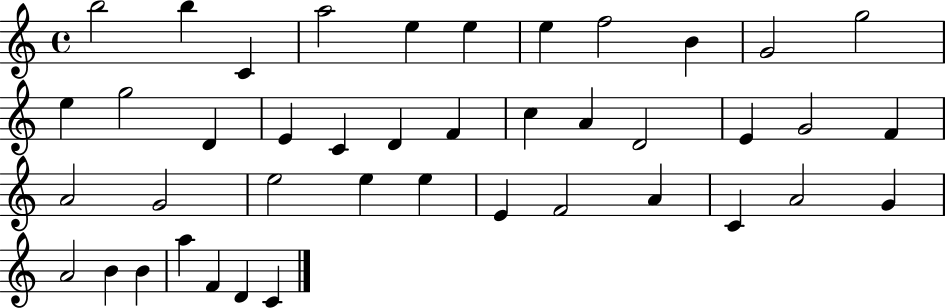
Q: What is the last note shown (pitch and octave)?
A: C4